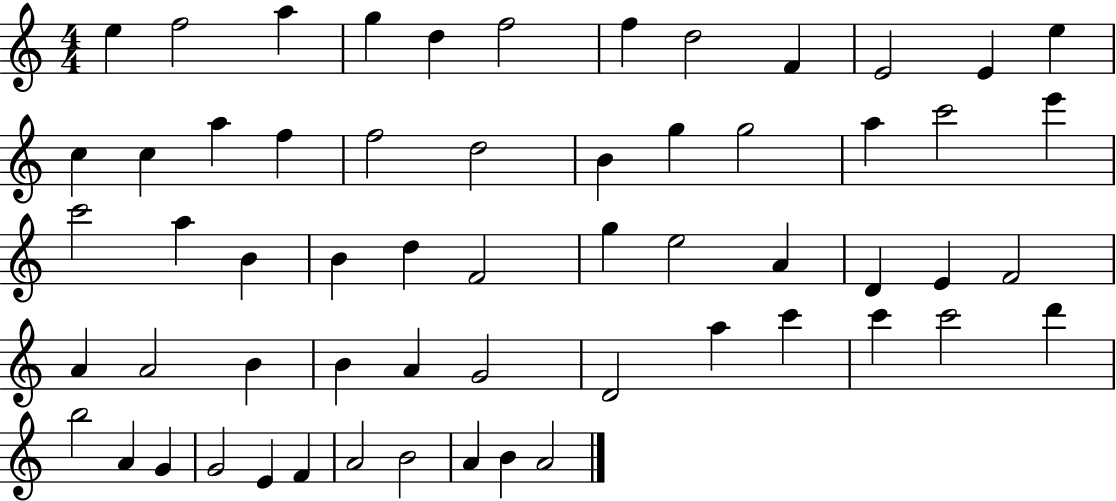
{
  \clef treble
  \numericTimeSignature
  \time 4/4
  \key c \major
  e''4 f''2 a''4 | g''4 d''4 f''2 | f''4 d''2 f'4 | e'2 e'4 e''4 | \break c''4 c''4 a''4 f''4 | f''2 d''2 | b'4 g''4 g''2 | a''4 c'''2 e'''4 | \break c'''2 a''4 b'4 | b'4 d''4 f'2 | g''4 e''2 a'4 | d'4 e'4 f'2 | \break a'4 a'2 b'4 | b'4 a'4 g'2 | d'2 a''4 c'''4 | c'''4 c'''2 d'''4 | \break b''2 a'4 g'4 | g'2 e'4 f'4 | a'2 b'2 | a'4 b'4 a'2 | \break \bar "|."
}